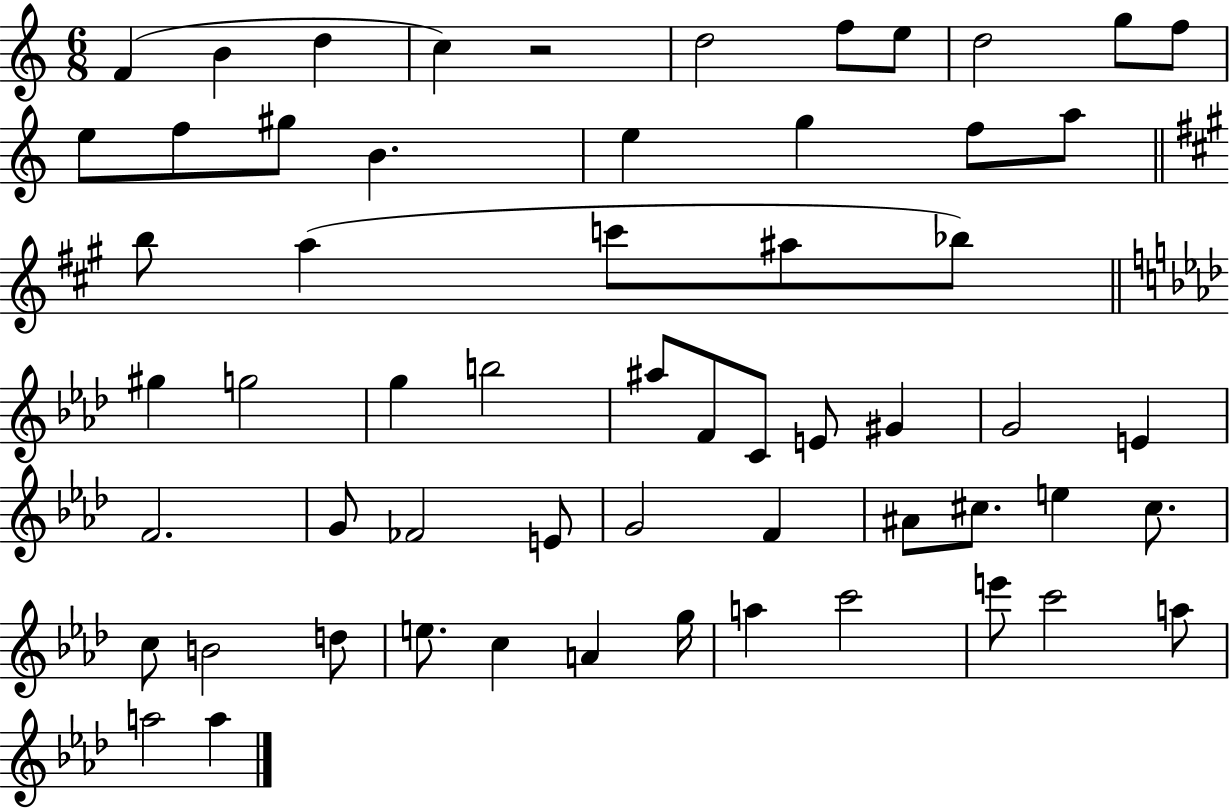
X:1
T:
M:6/8
L:1/8
K:C
(F2 B2 d2 | c2) z4 | d4 f e | d4 g f |
e f ^g B3 | e2 g2 f a ||
K:A
b (a2 =c' ^a _b) ||
K:Ab
^g2 =g4 | g2 =b4 | ^a F C =E ^G2 | G4 =E2 |
F6 | G _F4 =E | G4 F2 | ^A ^c3/2 =e2 ^c3/2 |
c =B4 =d | =e3/2 c2 =A2 g/2 | =a2 c'4 | =e' c'4 =a |
=a4 =a2 |]